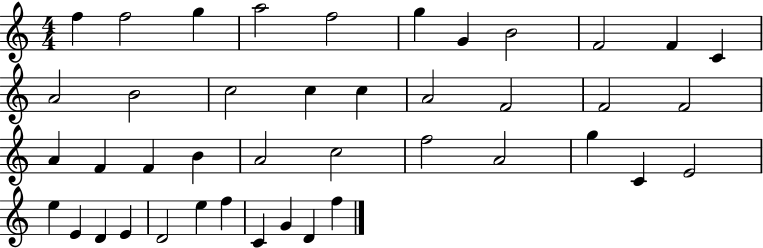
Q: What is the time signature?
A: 4/4